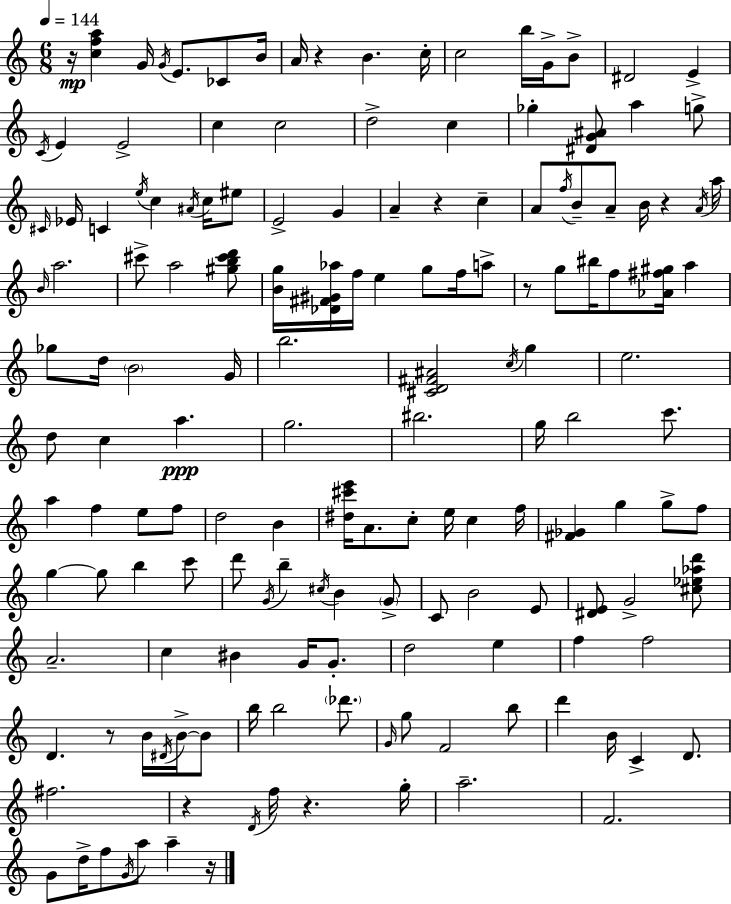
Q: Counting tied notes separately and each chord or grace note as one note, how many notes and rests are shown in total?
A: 157